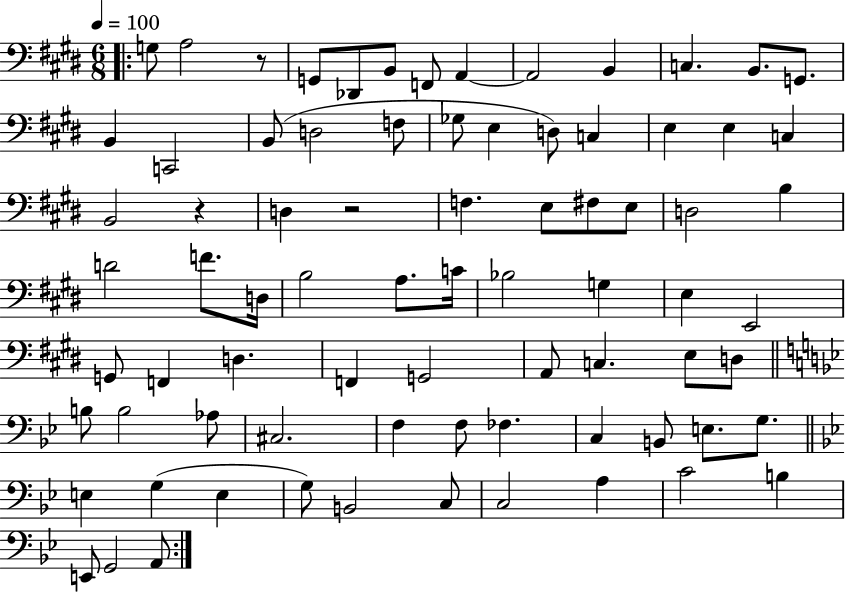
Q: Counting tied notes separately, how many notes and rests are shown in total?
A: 78